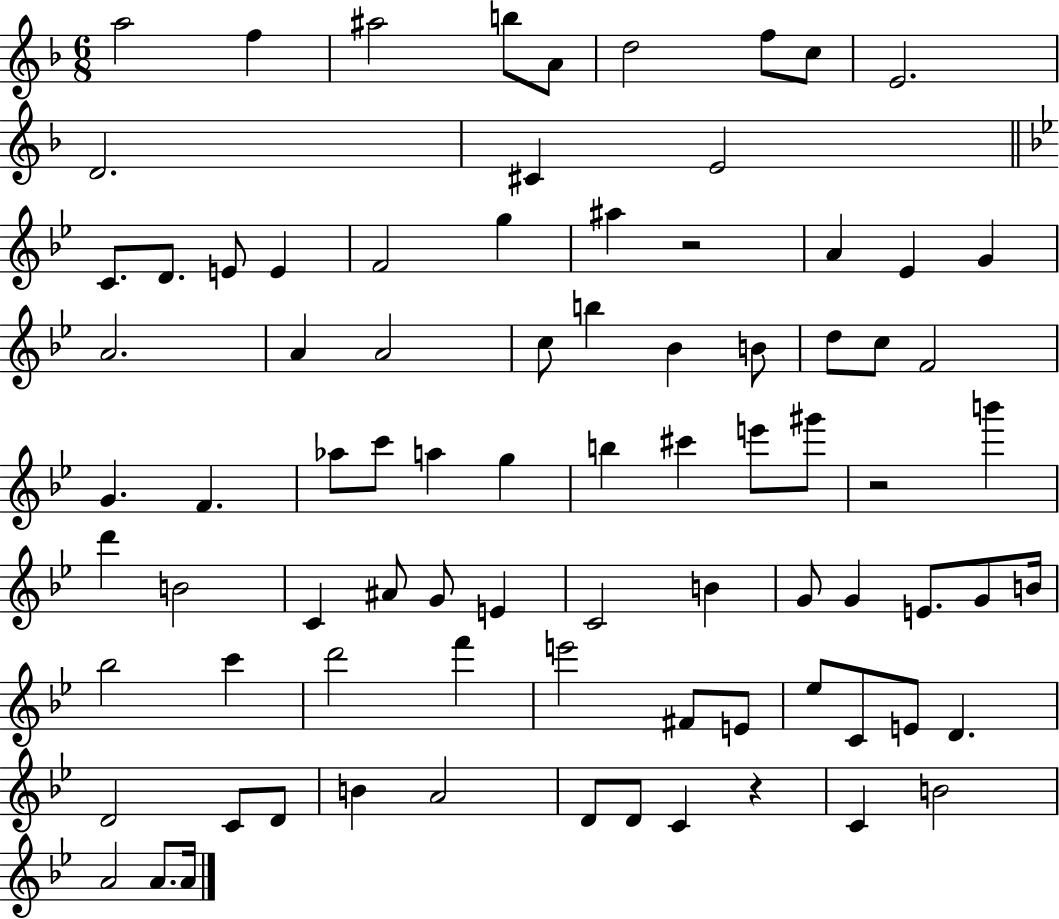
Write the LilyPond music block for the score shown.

{
  \clef treble
  \numericTimeSignature
  \time 6/8
  \key f \major
  a''2 f''4 | ais''2 b''8 a'8 | d''2 f''8 c''8 | e'2. | \break d'2. | cis'4 e'2 | \bar "||" \break \key g \minor c'8. d'8. e'8 e'4 | f'2 g''4 | ais''4 r2 | a'4 ees'4 g'4 | \break a'2. | a'4 a'2 | c''8 b''4 bes'4 b'8 | d''8 c''8 f'2 | \break g'4. f'4. | aes''8 c'''8 a''4 g''4 | b''4 cis'''4 e'''8 gis'''8 | r2 b'''4 | \break d'''4 b'2 | c'4 ais'8 g'8 e'4 | c'2 b'4 | g'8 g'4 e'8. g'8 b'16 | \break bes''2 c'''4 | d'''2 f'''4 | e'''2 fis'8 e'8 | ees''8 c'8 e'8 d'4. | \break d'2 c'8 d'8 | b'4 a'2 | d'8 d'8 c'4 r4 | c'4 b'2 | \break a'2 a'8. a'16 | \bar "|."
}